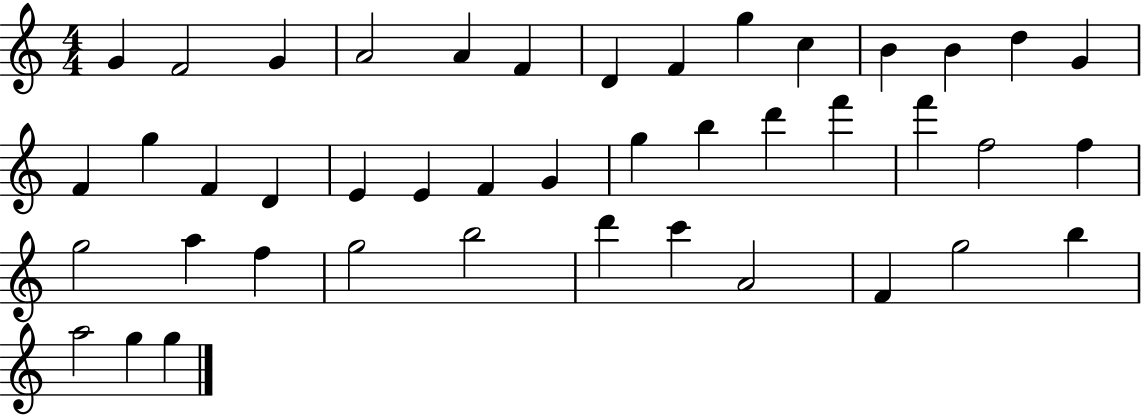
G4/q F4/h G4/q A4/h A4/q F4/q D4/q F4/q G5/q C5/q B4/q B4/q D5/q G4/q F4/q G5/q F4/q D4/q E4/q E4/q F4/q G4/q G5/q B5/q D6/q F6/q F6/q F5/h F5/q G5/h A5/q F5/q G5/h B5/h D6/q C6/q A4/h F4/q G5/h B5/q A5/h G5/q G5/q